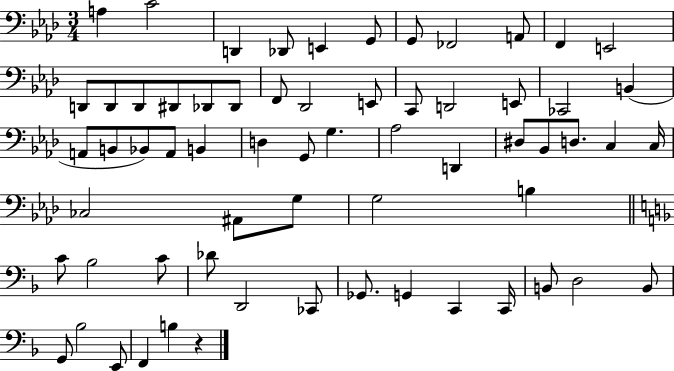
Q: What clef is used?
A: bass